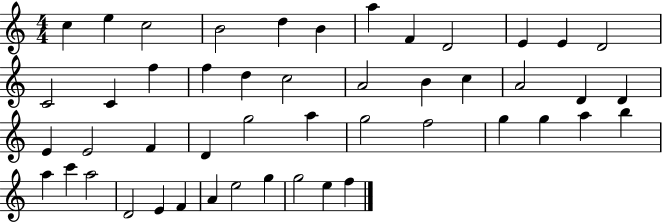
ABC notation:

X:1
T:
M:4/4
L:1/8
K:C
c2 e2 c4 | B4 d2 B2 | a2 F2 D4 | E2 E2 D4 |
C4 C2 f2 | f2 d2 c4 | A4 B2 c2 | A4 D2 D2 |
E2 E4 F2 | D2 g4 a2 | g4 f4 | g2 g2 a2 b2 |
a2 c'2 a4 | D4 E2 F2 | A2 e4 g2 | g4 e2 f2 |]